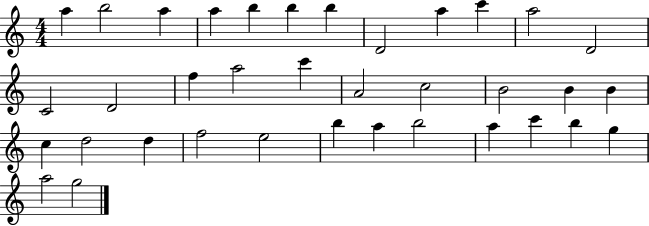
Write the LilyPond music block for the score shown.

{
  \clef treble
  \numericTimeSignature
  \time 4/4
  \key c \major
  a''4 b''2 a''4 | a''4 b''4 b''4 b''4 | d'2 a''4 c'''4 | a''2 d'2 | \break c'2 d'2 | f''4 a''2 c'''4 | a'2 c''2 | b'2 b'4 b'4 | \break c''4 d''2 d''4 | f''2 e''2 | b''4 a''4 b''2 | a''4 c'''4 b''4 g''4 | \break a''2 g''2 | \bar "|."
}